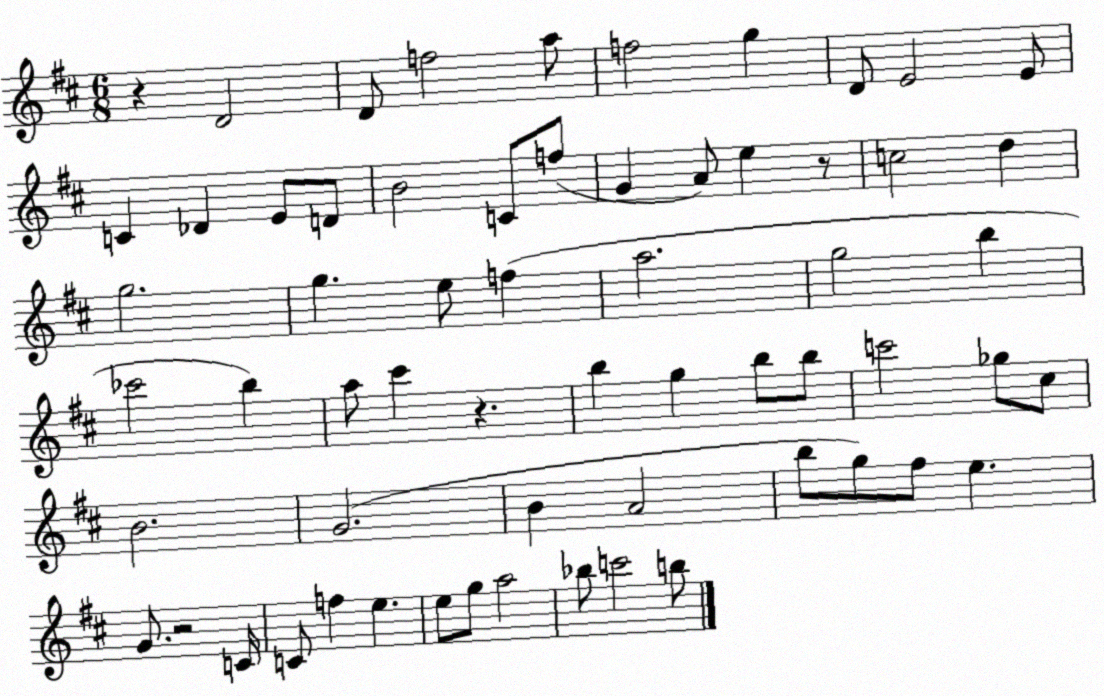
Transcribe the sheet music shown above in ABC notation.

X:1
T:
M:6/8
L:1/8
K:D
z2 D4 | D =f4 a | =f4 g2 | D E4 E |
=C2 _D2 E =D | B4 =C (=f | G2 A) e2 z | =c4 d2 |
g6 | g3 e (=f2 | a6 | g4 b2 |
_c'4 b2) | a c'2 z3 | b2 g2 b b | =c'4 _g ^c |
B6 | (G6 | B2 A4 | b g) f e3 |
G3/2 z4 =C/2 | =C =f2 e3 | e g a4 | _b =c'4 =b |]